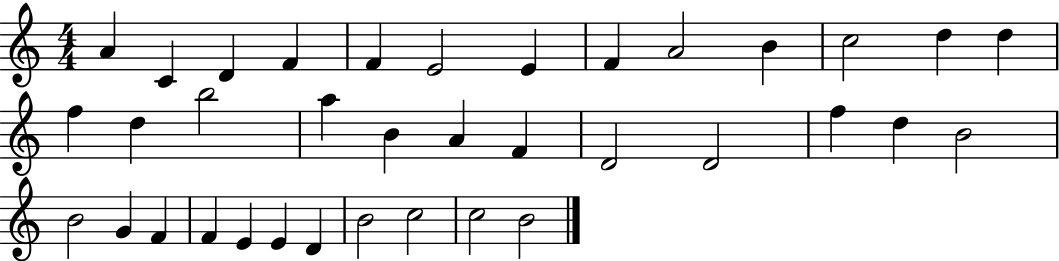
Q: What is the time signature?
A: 4/4